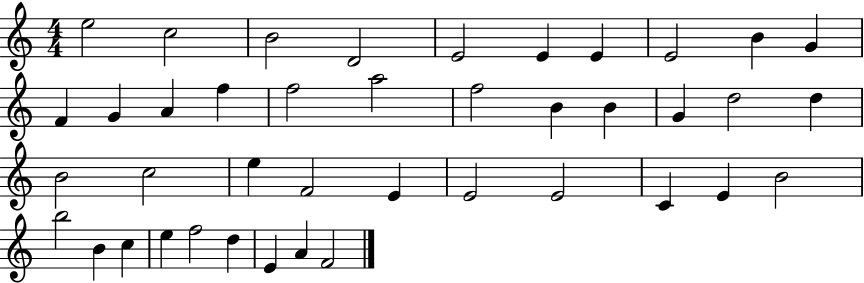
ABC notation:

X:1
T:
M:4/4
L:1/8
K:C
e4 c4 | B4 D4 | E4 E2 E2 | E4 B2 G2 |
F2 G2 A2 f2 | f4 a4 | f4 B2 B2 | G2 d4 d2 |
B4 c4 | e2 F4 E2 | E4 E4 | C2 E2 B4 |
b4 B2 c2 | e2 f4 d2 | E2 A2 F4 |]